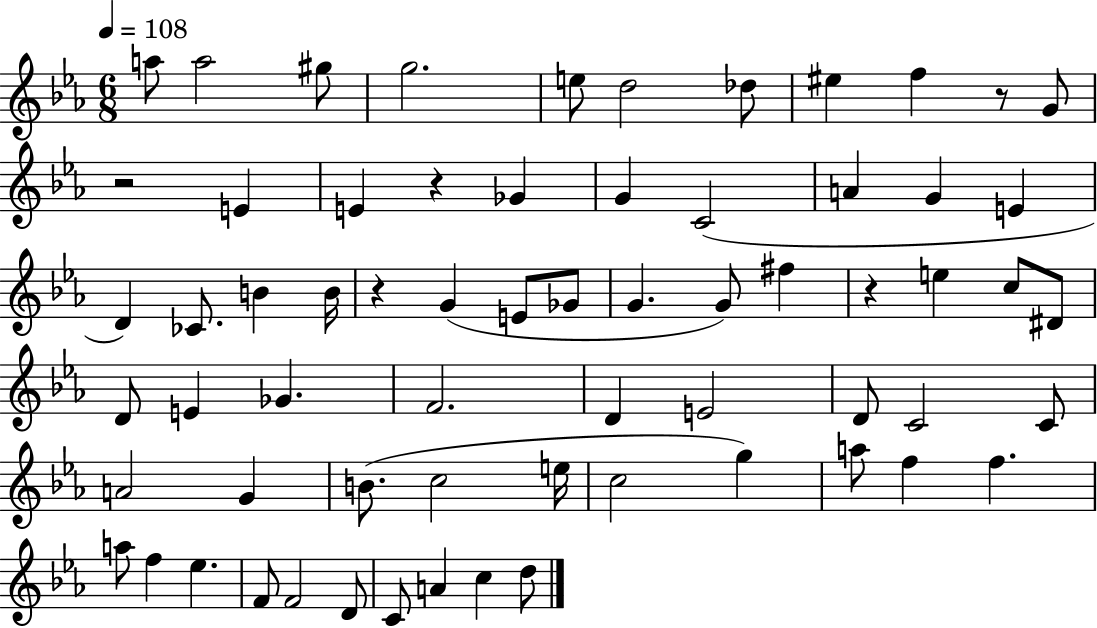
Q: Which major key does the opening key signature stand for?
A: Eb major